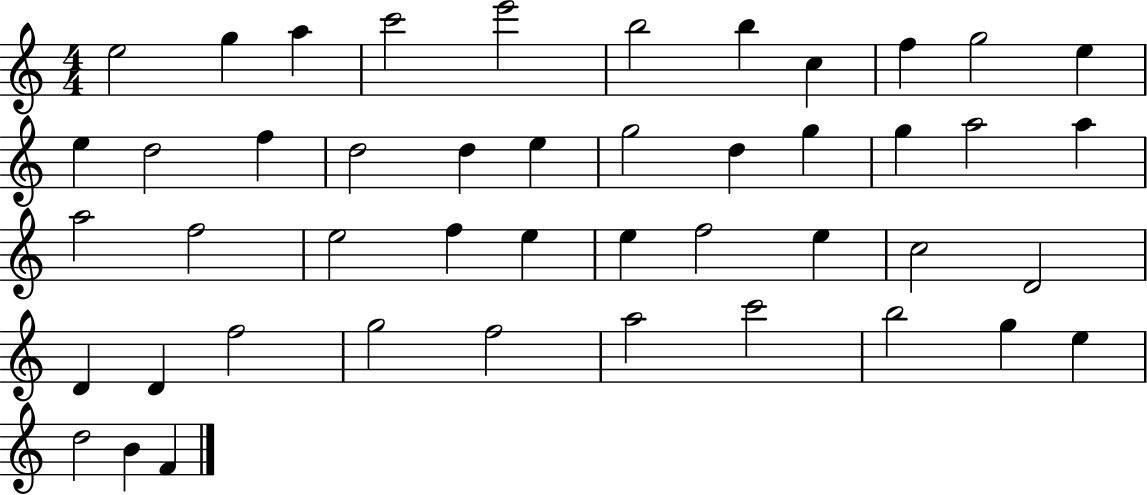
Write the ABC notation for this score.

X:1
T:
M:4/4
L:1/8
K:C
e4 g2 a2 | c'4 e'4 | b4 b2 c2 | f2 g4 e2 |
e2 d4 f2 | d4 d2 e2 | g4 d2 g2 | g2 a4 a2 |
a4 f4 | e4 f2 e2 | e2 f4 e2 | c4 D4 |
D2 D2 f4 | g4 f4 | a4 c'4 | b4 g2 e2 |
d4 B2 F2 |]